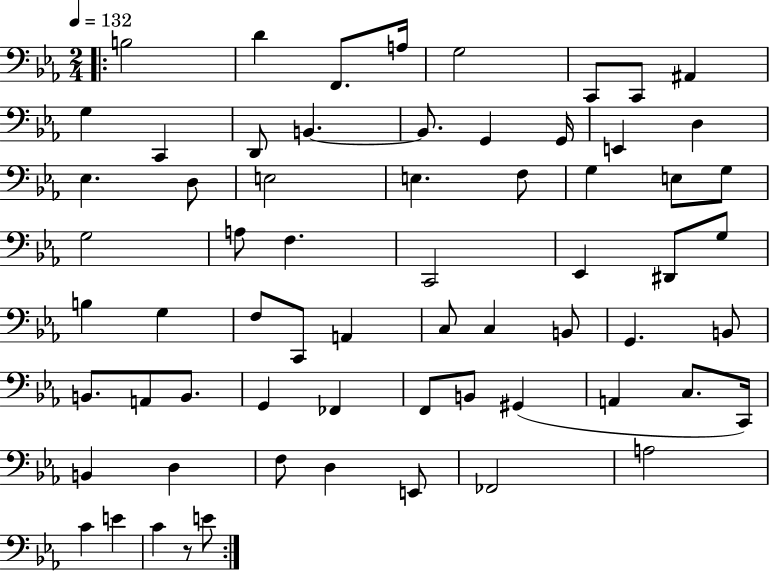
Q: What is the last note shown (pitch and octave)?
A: E4